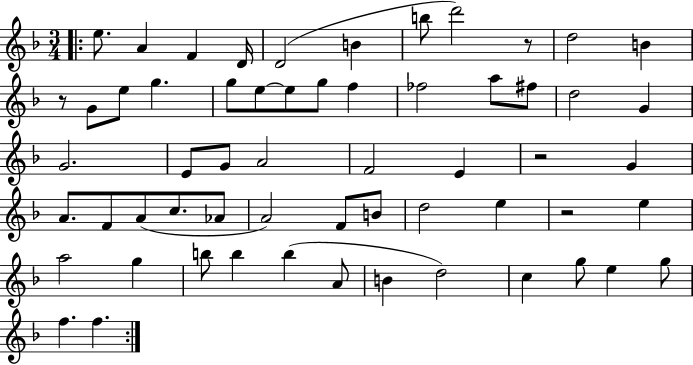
{
  \clef treble
  \numericTimeSignature
  \time 3/4
  \key f \major
  \repeat volta 2 { \bar ".|:" e''8. a'4 f'4 d'16 | d'2( b'4 | b''8 d'''2) r8 | d''2 b'4 | \break r8 g'8 e''8 g''4. | g''8 e''8~ e''8 g''8 f''4 | fes''2 a''8 fis''8 | d''2 g'4 | \break g'2. | e'8 g'8 a'2 | f'2 e'4 | r2 g'4 | \break a'8. f'8 a'8( c''8. aes'8 | a'2) f'8 b'8 | d''2 e''4 | r2 e''4 | \break a''2 g''4 | b''8 b''4 b''4( a'8 | b'4 d''2) | c''4 g''8 e''4 g''8 | \break f''4. f''4. | }
}